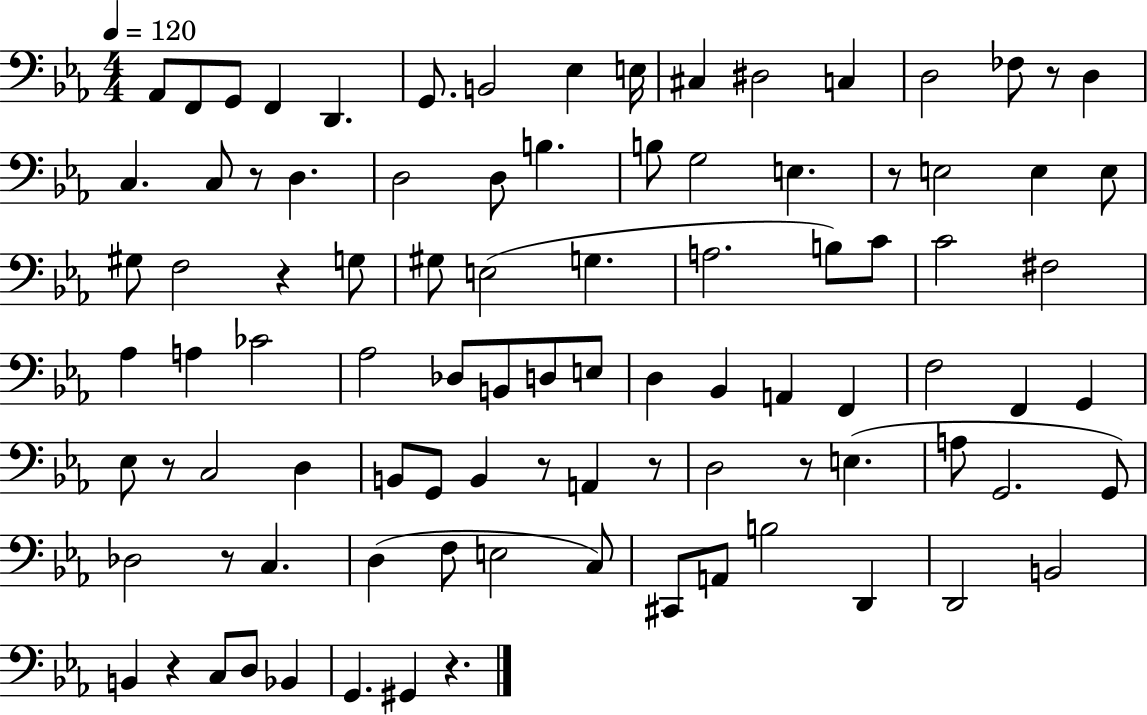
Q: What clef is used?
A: bass